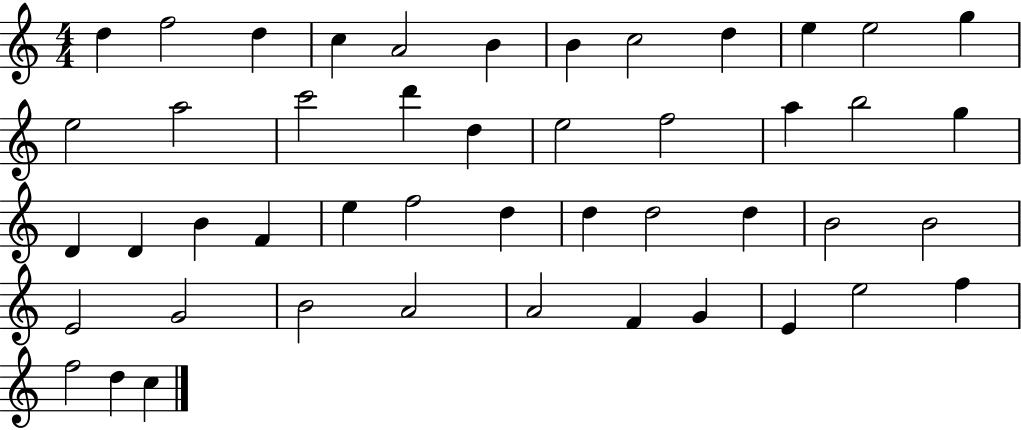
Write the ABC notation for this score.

X:1
T:
M:4/4
L:1/8
K:C
d2 f4 d2 | c2 A4 B2 | B2 c4 d2 | e2 e4 g2 |
e4 a4 | c'4 d'2 d2 | e4 f4 | a2 b4 g2 |
D2 D2 B2 F2 | e2 f4 d2 | d2 d4 d2 | B4 B4 |
E4 G4 | B4 A4 | A4 F2 G2 | E2 e4 f2 |
f4 d2 c2 |]